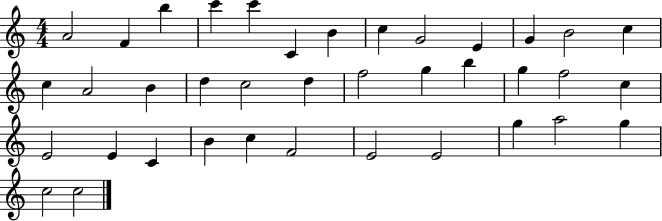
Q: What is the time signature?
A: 4/4